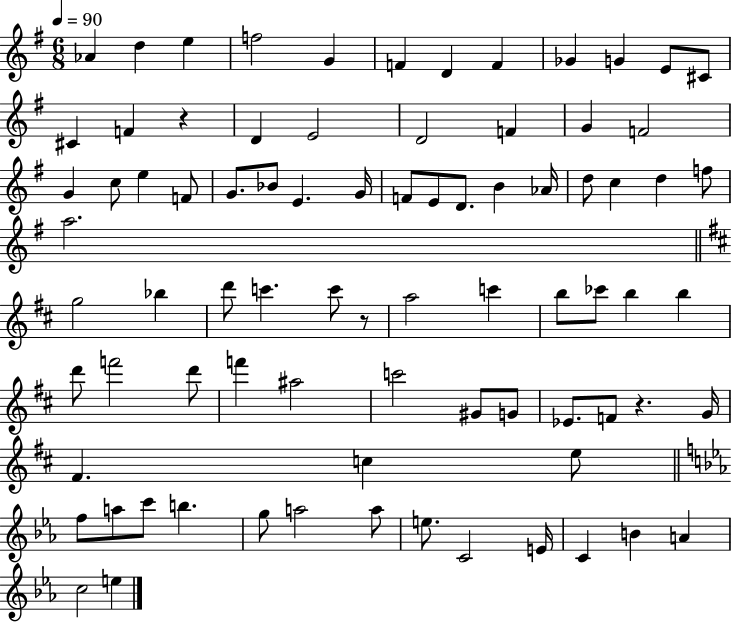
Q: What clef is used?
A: treble